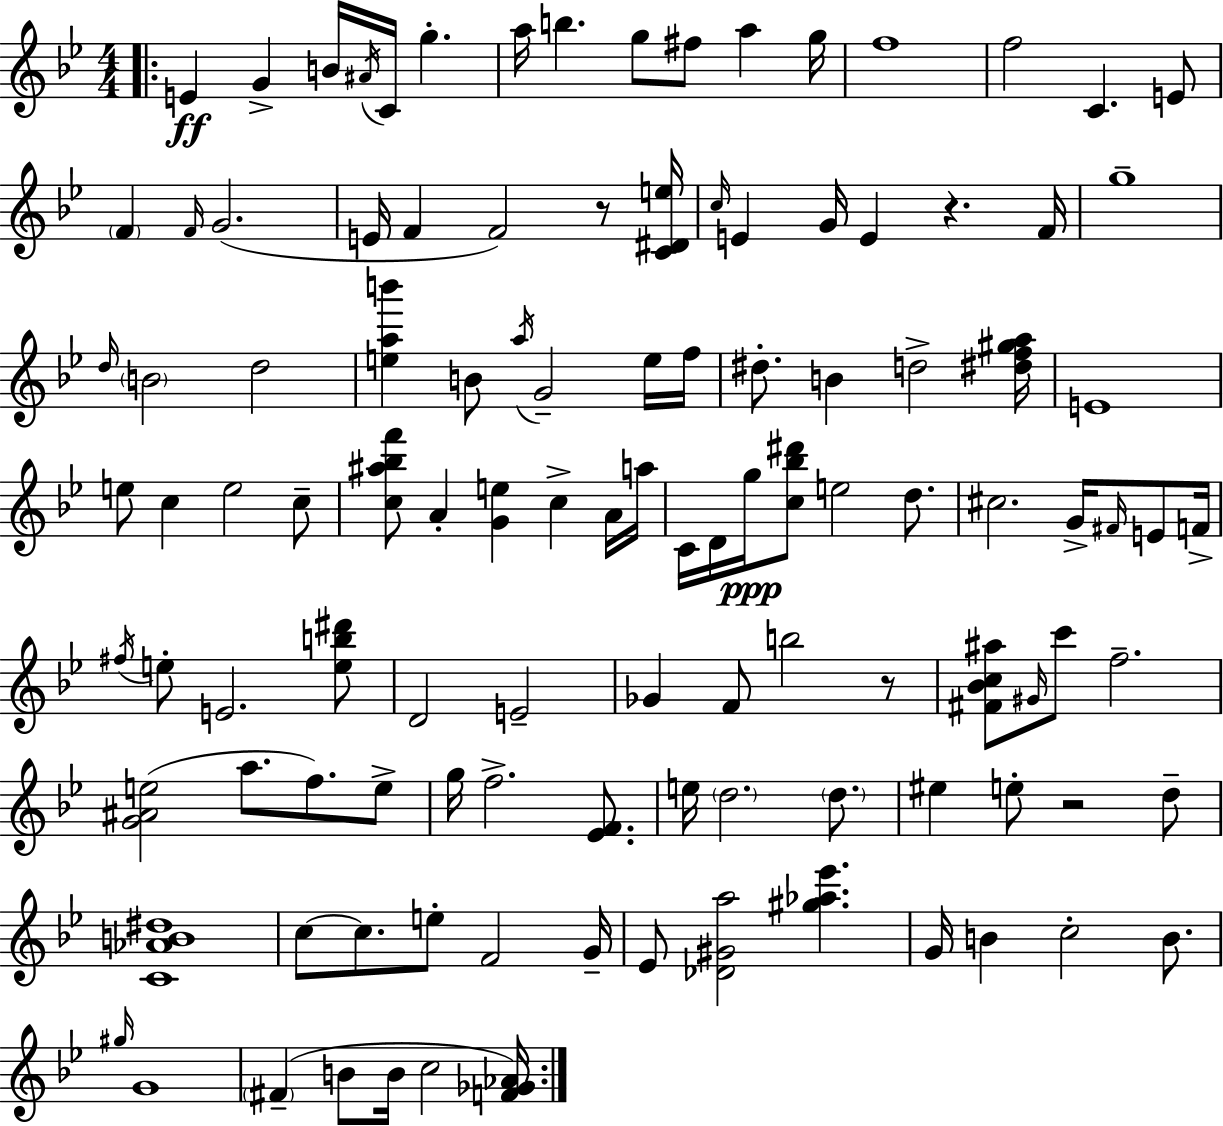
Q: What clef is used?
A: treble